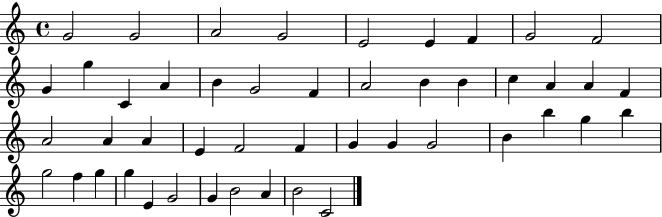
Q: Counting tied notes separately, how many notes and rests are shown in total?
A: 47